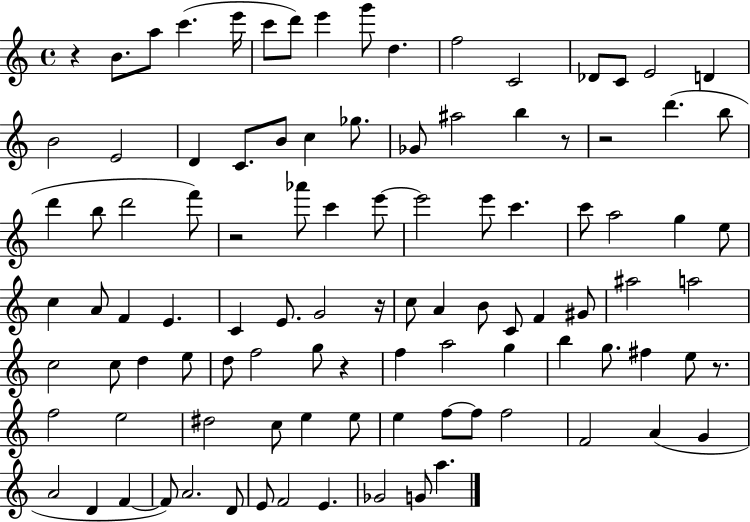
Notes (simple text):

R/q B4/e. A5/e C6/q. E6/s C6/e D6/e E6/q G6/e D5/q. F5/h C4/h Db4/e C4/e E4/h D4/q B4/h E4/h D4/q C4/e. B4/e C5/q Gb5/e. Gb4/e A#5/h B5/q R/e R/h D6/q. B5/e D6/q B5/e D6/h F6/e R/h Ab6/e C6/q E6/e E6/h E6/e C6/q. C6/e A5/h G5/q E5/e C5/q A4/e F4/q E4/q. C4/q E4/e. G4/h R/s C5/e A4/q B4/e C4/e F4/q G#4/e A#5/h A5/h C5/h C5/e D5/q E5/e D5/e F5/h G5/e R/q F5/q A5/h G5/q B5/q G5/e. F#5/q E5/e R/e. F5/h E5/h D#5/h C5/e E5/q E5/e E5/q F5/e F5/e F5/h F4/h A4/q G4/q A4/h D4/q F4/q F4/e A4/h. D4/e E4/e F4/h E4/q. Gb4/h G4/e A5/q.